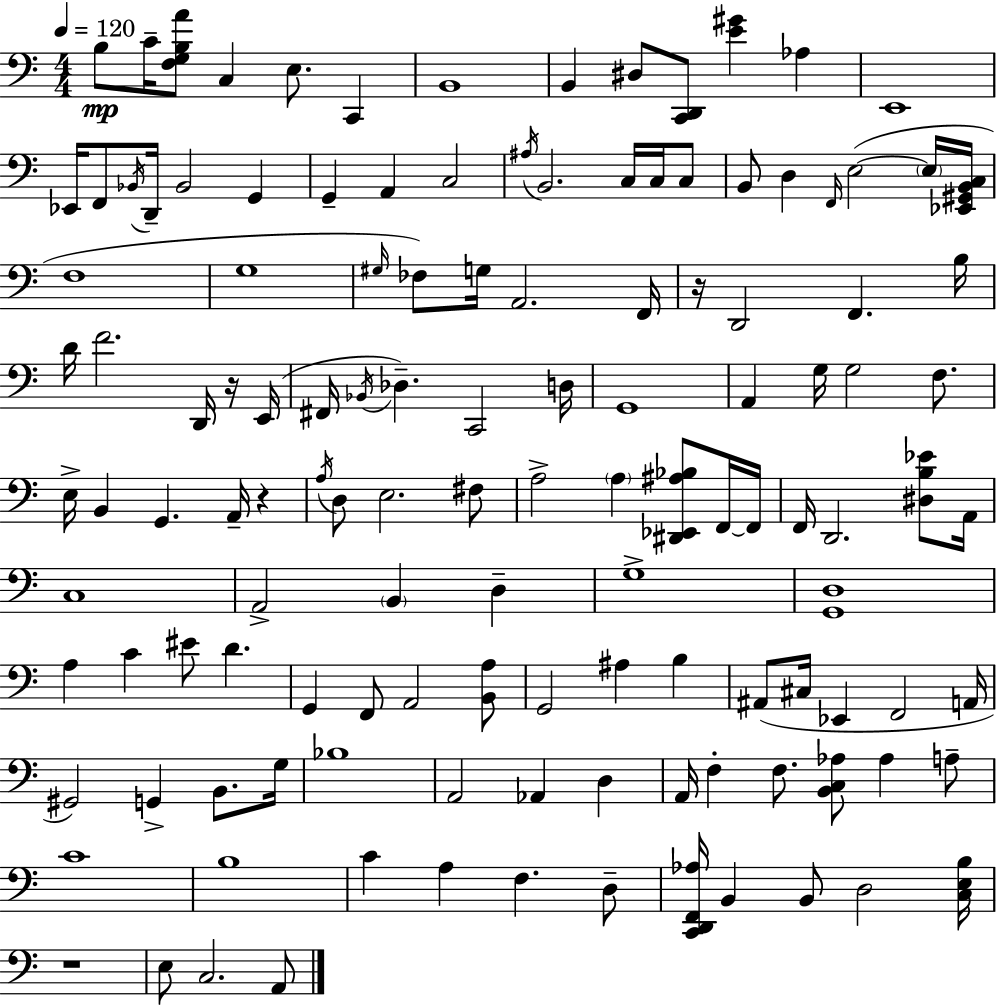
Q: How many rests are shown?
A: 4